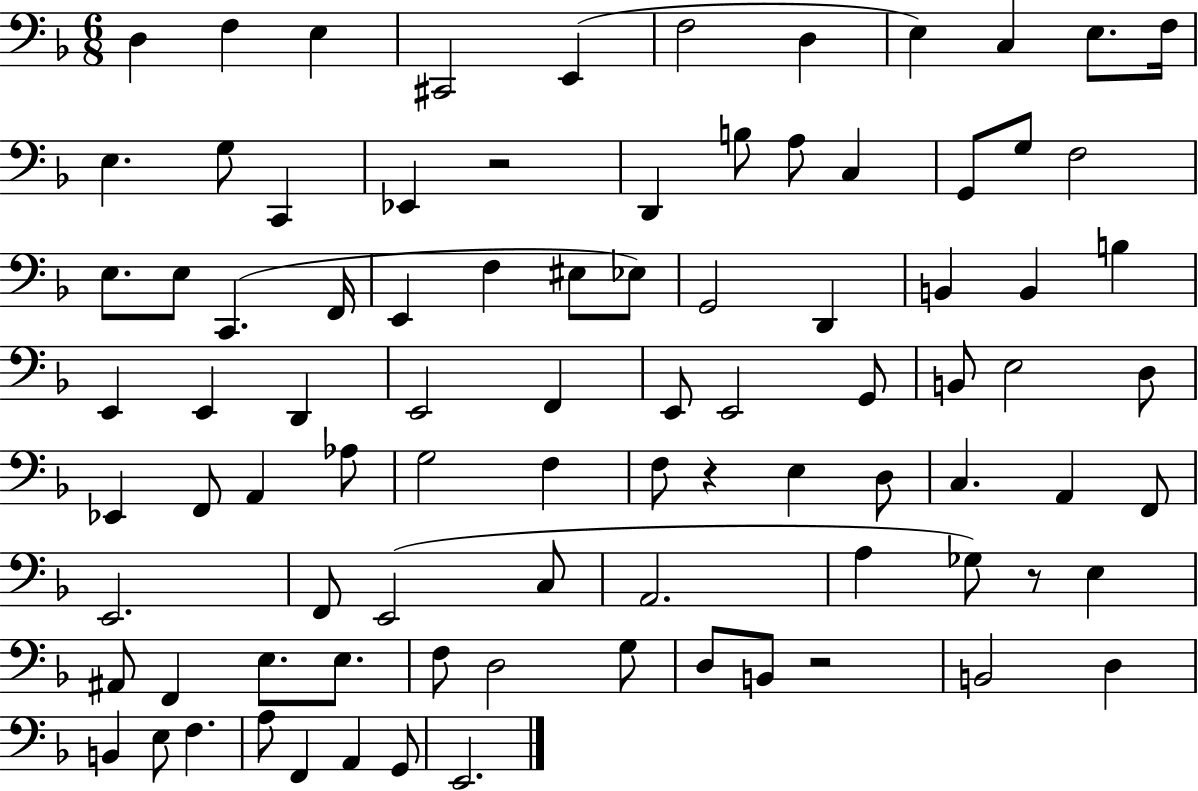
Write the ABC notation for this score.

X:1
T:
M:6/8
L:1/8
K:F clef=bass
D,2 F,2 E,2 | ^C,,4 (E,,2 | F,4 D,2 | E,2) C,2 E,3/2 F,/2 |
E,3 G, C,,2 | _E,,2 z4 | D,,2 =B, A, C,2 | G,, G, F,4 |
E,3/2 E, (C,,3 F,,/2 | E,,2 F,2 ^E, _E,) | G,,4 D,,2 | =B,,2 =B,,2 =B,2 |
E,,2 E,,2 D,,2 | E,,4 F,,2 | E,, E,,4 G,, | =B,, E,4 D, |
_E,,2 F,, A,,2 _A, | G,4 F,2 | F, z2 E,2 D, | C,3 A,,2 F,, |
E,,6 | F,, (E,,4 C, | A,,6 | A,2 _G,) z E,2 |
^A,, F,,2 E,3/2 E,3/2 | F, D,4 G, | D, =B,, z4 | =B,,4 D,2 |
=B,,2 E, F,3 | A, F,,2 A,,2 G,, | E,,6 |]